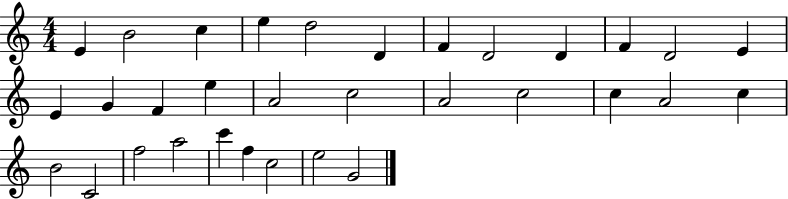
E4/q B4/h C5/q E5/q D5/h D4/q F4/q D4/h D4/q F4/q D4/h E4/q E4/q G4/q F4/q E5/q A4/h C5/h A4/h C5/h C5/q A4/h C5/q B4/h C4/h F5/h A5/h C6/q F5/q C5/h E5/h G4/h